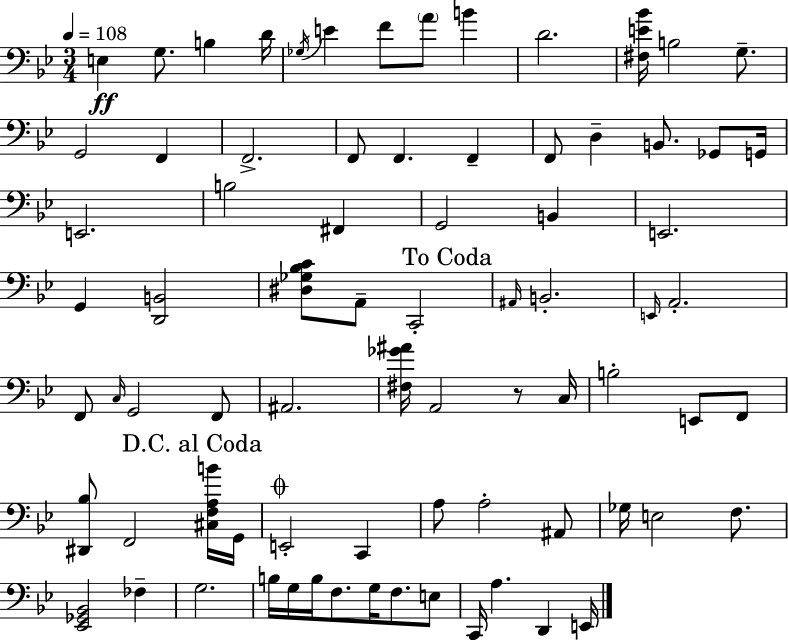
E3/q G3/e. B3/q D4/s {Gb3/s} E4/q F4/e A4/e B4/q D4/h. [F#3,E4,Bb4]/s B3/h G3/e. G2/h F2/q F2/h. F2/e F2/q. F2/q F2/e D3/q B2/e. Gb2/e G2/s E2/h. B3/h F#2/q G2/h B2/q E2/h. G2/q [D2,B2]/h [D#3,Gb3,Bb3,C4]/e A2/e C2/h {A#2/s} B2/h. {E2/s} A2/h. F2/e {C3/s} G2/h F2/e A#2/h. [F#3,Gb4,A#4]/s A2/h R/e C3/s B3/h E2/e F2/e [D#2,Bb3]/e F2/h [C#3,F3,A3,B4]/s G2/s E2/h C2/q A3/e A3/h A#2/e Gb3/s E3/h F3/e. [Eb2,Gb2,Bb2]/h Fb3/q G3/h. B3/s G3/s B3/s F3/e. G3/s F3/e. E3/e C2/s A3/q. D2/q E2/s